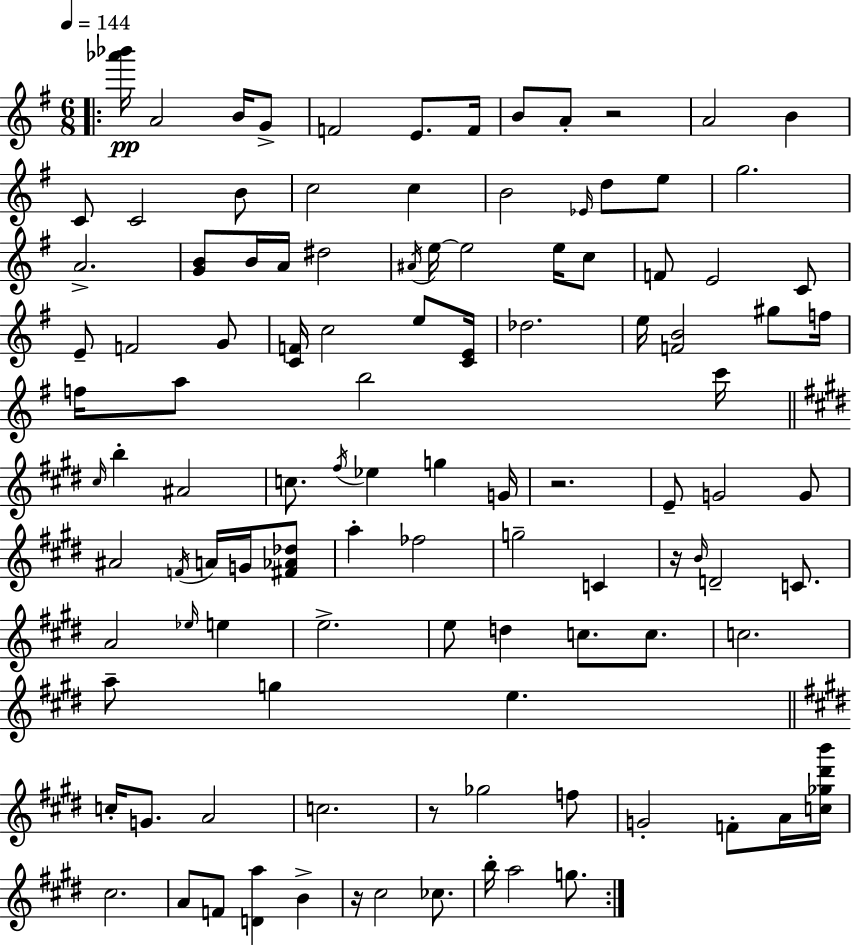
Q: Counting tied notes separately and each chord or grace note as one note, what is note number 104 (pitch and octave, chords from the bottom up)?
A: A5